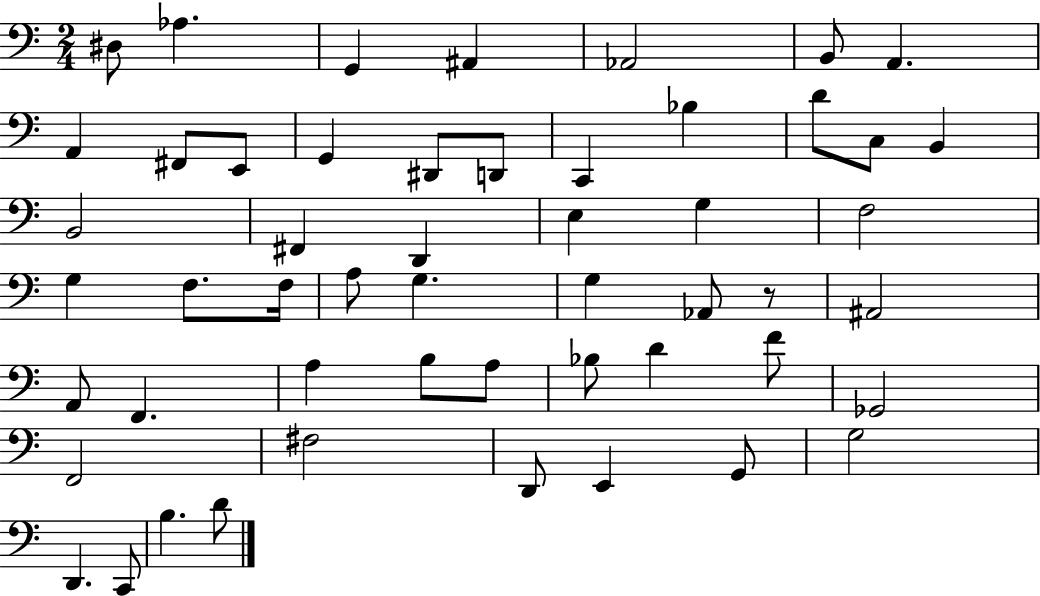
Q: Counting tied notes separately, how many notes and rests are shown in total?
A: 52